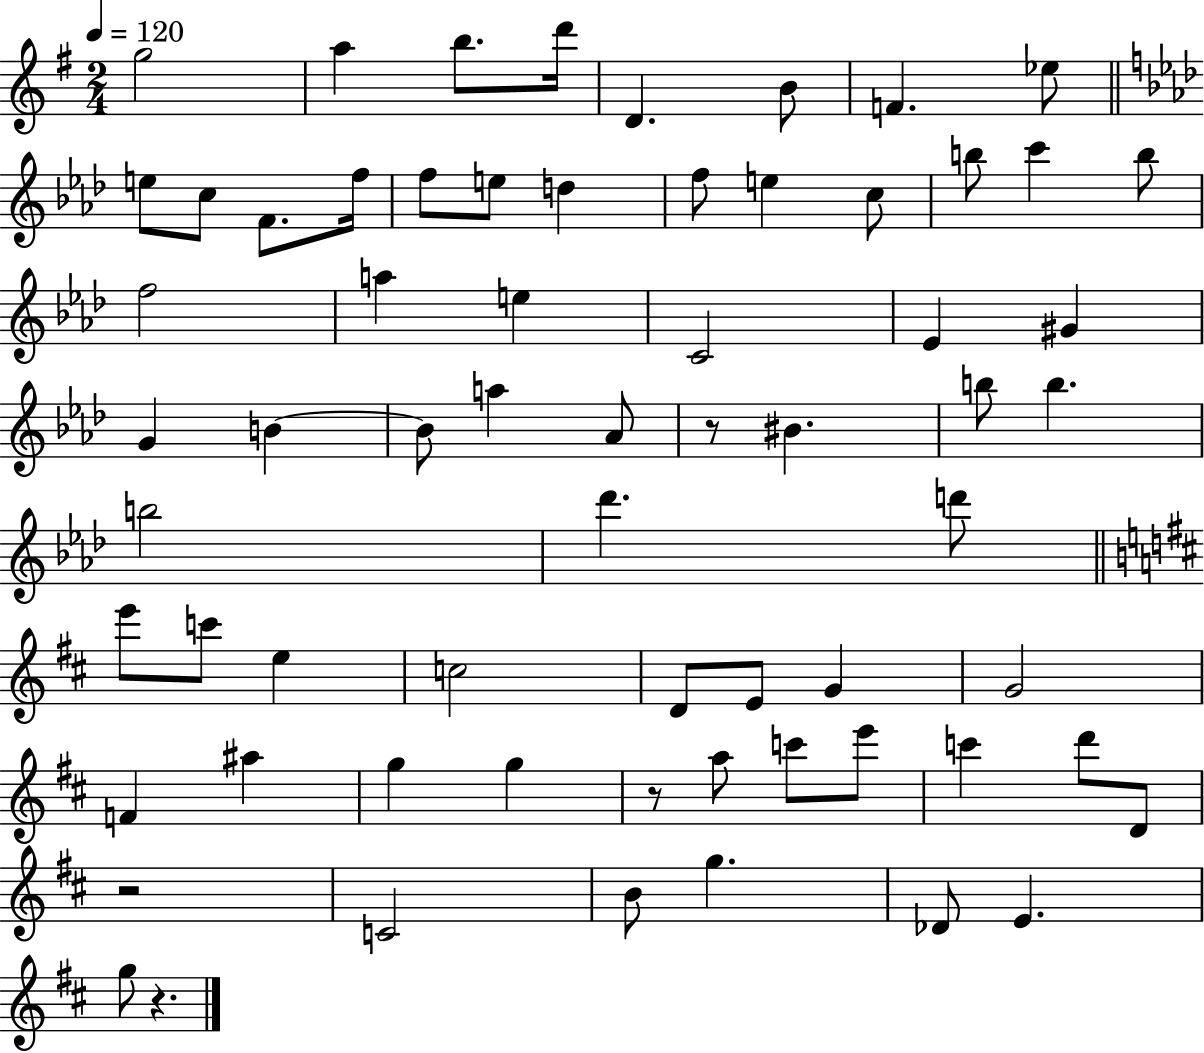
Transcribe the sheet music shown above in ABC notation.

X:1
T:
M:2/4
L:1/8
Q:1/4=120
K:G
g4 | a2 b3/2 d'/2 | D3 B | =F3 _e ||
K:Ab
=e c F3/2 f/2 | f =e =d2 | f =e2 c | =b c'2 =b |
f4 | =a2 =e2 | C4 | E2 ^G2 |
G2 =B2- | =B =a2 _A | z ^B3 | =b =b3 |
=b4 | d'3 =d' ||
K:D
e' =c' e2 | =c4 | D E G2 | G4 |
=F2 ^a2 | g2 g2 | z a =c' e' | =c'2 d' D |
z4 | =C4 | B g3 | _D E3 |
g z3 |]